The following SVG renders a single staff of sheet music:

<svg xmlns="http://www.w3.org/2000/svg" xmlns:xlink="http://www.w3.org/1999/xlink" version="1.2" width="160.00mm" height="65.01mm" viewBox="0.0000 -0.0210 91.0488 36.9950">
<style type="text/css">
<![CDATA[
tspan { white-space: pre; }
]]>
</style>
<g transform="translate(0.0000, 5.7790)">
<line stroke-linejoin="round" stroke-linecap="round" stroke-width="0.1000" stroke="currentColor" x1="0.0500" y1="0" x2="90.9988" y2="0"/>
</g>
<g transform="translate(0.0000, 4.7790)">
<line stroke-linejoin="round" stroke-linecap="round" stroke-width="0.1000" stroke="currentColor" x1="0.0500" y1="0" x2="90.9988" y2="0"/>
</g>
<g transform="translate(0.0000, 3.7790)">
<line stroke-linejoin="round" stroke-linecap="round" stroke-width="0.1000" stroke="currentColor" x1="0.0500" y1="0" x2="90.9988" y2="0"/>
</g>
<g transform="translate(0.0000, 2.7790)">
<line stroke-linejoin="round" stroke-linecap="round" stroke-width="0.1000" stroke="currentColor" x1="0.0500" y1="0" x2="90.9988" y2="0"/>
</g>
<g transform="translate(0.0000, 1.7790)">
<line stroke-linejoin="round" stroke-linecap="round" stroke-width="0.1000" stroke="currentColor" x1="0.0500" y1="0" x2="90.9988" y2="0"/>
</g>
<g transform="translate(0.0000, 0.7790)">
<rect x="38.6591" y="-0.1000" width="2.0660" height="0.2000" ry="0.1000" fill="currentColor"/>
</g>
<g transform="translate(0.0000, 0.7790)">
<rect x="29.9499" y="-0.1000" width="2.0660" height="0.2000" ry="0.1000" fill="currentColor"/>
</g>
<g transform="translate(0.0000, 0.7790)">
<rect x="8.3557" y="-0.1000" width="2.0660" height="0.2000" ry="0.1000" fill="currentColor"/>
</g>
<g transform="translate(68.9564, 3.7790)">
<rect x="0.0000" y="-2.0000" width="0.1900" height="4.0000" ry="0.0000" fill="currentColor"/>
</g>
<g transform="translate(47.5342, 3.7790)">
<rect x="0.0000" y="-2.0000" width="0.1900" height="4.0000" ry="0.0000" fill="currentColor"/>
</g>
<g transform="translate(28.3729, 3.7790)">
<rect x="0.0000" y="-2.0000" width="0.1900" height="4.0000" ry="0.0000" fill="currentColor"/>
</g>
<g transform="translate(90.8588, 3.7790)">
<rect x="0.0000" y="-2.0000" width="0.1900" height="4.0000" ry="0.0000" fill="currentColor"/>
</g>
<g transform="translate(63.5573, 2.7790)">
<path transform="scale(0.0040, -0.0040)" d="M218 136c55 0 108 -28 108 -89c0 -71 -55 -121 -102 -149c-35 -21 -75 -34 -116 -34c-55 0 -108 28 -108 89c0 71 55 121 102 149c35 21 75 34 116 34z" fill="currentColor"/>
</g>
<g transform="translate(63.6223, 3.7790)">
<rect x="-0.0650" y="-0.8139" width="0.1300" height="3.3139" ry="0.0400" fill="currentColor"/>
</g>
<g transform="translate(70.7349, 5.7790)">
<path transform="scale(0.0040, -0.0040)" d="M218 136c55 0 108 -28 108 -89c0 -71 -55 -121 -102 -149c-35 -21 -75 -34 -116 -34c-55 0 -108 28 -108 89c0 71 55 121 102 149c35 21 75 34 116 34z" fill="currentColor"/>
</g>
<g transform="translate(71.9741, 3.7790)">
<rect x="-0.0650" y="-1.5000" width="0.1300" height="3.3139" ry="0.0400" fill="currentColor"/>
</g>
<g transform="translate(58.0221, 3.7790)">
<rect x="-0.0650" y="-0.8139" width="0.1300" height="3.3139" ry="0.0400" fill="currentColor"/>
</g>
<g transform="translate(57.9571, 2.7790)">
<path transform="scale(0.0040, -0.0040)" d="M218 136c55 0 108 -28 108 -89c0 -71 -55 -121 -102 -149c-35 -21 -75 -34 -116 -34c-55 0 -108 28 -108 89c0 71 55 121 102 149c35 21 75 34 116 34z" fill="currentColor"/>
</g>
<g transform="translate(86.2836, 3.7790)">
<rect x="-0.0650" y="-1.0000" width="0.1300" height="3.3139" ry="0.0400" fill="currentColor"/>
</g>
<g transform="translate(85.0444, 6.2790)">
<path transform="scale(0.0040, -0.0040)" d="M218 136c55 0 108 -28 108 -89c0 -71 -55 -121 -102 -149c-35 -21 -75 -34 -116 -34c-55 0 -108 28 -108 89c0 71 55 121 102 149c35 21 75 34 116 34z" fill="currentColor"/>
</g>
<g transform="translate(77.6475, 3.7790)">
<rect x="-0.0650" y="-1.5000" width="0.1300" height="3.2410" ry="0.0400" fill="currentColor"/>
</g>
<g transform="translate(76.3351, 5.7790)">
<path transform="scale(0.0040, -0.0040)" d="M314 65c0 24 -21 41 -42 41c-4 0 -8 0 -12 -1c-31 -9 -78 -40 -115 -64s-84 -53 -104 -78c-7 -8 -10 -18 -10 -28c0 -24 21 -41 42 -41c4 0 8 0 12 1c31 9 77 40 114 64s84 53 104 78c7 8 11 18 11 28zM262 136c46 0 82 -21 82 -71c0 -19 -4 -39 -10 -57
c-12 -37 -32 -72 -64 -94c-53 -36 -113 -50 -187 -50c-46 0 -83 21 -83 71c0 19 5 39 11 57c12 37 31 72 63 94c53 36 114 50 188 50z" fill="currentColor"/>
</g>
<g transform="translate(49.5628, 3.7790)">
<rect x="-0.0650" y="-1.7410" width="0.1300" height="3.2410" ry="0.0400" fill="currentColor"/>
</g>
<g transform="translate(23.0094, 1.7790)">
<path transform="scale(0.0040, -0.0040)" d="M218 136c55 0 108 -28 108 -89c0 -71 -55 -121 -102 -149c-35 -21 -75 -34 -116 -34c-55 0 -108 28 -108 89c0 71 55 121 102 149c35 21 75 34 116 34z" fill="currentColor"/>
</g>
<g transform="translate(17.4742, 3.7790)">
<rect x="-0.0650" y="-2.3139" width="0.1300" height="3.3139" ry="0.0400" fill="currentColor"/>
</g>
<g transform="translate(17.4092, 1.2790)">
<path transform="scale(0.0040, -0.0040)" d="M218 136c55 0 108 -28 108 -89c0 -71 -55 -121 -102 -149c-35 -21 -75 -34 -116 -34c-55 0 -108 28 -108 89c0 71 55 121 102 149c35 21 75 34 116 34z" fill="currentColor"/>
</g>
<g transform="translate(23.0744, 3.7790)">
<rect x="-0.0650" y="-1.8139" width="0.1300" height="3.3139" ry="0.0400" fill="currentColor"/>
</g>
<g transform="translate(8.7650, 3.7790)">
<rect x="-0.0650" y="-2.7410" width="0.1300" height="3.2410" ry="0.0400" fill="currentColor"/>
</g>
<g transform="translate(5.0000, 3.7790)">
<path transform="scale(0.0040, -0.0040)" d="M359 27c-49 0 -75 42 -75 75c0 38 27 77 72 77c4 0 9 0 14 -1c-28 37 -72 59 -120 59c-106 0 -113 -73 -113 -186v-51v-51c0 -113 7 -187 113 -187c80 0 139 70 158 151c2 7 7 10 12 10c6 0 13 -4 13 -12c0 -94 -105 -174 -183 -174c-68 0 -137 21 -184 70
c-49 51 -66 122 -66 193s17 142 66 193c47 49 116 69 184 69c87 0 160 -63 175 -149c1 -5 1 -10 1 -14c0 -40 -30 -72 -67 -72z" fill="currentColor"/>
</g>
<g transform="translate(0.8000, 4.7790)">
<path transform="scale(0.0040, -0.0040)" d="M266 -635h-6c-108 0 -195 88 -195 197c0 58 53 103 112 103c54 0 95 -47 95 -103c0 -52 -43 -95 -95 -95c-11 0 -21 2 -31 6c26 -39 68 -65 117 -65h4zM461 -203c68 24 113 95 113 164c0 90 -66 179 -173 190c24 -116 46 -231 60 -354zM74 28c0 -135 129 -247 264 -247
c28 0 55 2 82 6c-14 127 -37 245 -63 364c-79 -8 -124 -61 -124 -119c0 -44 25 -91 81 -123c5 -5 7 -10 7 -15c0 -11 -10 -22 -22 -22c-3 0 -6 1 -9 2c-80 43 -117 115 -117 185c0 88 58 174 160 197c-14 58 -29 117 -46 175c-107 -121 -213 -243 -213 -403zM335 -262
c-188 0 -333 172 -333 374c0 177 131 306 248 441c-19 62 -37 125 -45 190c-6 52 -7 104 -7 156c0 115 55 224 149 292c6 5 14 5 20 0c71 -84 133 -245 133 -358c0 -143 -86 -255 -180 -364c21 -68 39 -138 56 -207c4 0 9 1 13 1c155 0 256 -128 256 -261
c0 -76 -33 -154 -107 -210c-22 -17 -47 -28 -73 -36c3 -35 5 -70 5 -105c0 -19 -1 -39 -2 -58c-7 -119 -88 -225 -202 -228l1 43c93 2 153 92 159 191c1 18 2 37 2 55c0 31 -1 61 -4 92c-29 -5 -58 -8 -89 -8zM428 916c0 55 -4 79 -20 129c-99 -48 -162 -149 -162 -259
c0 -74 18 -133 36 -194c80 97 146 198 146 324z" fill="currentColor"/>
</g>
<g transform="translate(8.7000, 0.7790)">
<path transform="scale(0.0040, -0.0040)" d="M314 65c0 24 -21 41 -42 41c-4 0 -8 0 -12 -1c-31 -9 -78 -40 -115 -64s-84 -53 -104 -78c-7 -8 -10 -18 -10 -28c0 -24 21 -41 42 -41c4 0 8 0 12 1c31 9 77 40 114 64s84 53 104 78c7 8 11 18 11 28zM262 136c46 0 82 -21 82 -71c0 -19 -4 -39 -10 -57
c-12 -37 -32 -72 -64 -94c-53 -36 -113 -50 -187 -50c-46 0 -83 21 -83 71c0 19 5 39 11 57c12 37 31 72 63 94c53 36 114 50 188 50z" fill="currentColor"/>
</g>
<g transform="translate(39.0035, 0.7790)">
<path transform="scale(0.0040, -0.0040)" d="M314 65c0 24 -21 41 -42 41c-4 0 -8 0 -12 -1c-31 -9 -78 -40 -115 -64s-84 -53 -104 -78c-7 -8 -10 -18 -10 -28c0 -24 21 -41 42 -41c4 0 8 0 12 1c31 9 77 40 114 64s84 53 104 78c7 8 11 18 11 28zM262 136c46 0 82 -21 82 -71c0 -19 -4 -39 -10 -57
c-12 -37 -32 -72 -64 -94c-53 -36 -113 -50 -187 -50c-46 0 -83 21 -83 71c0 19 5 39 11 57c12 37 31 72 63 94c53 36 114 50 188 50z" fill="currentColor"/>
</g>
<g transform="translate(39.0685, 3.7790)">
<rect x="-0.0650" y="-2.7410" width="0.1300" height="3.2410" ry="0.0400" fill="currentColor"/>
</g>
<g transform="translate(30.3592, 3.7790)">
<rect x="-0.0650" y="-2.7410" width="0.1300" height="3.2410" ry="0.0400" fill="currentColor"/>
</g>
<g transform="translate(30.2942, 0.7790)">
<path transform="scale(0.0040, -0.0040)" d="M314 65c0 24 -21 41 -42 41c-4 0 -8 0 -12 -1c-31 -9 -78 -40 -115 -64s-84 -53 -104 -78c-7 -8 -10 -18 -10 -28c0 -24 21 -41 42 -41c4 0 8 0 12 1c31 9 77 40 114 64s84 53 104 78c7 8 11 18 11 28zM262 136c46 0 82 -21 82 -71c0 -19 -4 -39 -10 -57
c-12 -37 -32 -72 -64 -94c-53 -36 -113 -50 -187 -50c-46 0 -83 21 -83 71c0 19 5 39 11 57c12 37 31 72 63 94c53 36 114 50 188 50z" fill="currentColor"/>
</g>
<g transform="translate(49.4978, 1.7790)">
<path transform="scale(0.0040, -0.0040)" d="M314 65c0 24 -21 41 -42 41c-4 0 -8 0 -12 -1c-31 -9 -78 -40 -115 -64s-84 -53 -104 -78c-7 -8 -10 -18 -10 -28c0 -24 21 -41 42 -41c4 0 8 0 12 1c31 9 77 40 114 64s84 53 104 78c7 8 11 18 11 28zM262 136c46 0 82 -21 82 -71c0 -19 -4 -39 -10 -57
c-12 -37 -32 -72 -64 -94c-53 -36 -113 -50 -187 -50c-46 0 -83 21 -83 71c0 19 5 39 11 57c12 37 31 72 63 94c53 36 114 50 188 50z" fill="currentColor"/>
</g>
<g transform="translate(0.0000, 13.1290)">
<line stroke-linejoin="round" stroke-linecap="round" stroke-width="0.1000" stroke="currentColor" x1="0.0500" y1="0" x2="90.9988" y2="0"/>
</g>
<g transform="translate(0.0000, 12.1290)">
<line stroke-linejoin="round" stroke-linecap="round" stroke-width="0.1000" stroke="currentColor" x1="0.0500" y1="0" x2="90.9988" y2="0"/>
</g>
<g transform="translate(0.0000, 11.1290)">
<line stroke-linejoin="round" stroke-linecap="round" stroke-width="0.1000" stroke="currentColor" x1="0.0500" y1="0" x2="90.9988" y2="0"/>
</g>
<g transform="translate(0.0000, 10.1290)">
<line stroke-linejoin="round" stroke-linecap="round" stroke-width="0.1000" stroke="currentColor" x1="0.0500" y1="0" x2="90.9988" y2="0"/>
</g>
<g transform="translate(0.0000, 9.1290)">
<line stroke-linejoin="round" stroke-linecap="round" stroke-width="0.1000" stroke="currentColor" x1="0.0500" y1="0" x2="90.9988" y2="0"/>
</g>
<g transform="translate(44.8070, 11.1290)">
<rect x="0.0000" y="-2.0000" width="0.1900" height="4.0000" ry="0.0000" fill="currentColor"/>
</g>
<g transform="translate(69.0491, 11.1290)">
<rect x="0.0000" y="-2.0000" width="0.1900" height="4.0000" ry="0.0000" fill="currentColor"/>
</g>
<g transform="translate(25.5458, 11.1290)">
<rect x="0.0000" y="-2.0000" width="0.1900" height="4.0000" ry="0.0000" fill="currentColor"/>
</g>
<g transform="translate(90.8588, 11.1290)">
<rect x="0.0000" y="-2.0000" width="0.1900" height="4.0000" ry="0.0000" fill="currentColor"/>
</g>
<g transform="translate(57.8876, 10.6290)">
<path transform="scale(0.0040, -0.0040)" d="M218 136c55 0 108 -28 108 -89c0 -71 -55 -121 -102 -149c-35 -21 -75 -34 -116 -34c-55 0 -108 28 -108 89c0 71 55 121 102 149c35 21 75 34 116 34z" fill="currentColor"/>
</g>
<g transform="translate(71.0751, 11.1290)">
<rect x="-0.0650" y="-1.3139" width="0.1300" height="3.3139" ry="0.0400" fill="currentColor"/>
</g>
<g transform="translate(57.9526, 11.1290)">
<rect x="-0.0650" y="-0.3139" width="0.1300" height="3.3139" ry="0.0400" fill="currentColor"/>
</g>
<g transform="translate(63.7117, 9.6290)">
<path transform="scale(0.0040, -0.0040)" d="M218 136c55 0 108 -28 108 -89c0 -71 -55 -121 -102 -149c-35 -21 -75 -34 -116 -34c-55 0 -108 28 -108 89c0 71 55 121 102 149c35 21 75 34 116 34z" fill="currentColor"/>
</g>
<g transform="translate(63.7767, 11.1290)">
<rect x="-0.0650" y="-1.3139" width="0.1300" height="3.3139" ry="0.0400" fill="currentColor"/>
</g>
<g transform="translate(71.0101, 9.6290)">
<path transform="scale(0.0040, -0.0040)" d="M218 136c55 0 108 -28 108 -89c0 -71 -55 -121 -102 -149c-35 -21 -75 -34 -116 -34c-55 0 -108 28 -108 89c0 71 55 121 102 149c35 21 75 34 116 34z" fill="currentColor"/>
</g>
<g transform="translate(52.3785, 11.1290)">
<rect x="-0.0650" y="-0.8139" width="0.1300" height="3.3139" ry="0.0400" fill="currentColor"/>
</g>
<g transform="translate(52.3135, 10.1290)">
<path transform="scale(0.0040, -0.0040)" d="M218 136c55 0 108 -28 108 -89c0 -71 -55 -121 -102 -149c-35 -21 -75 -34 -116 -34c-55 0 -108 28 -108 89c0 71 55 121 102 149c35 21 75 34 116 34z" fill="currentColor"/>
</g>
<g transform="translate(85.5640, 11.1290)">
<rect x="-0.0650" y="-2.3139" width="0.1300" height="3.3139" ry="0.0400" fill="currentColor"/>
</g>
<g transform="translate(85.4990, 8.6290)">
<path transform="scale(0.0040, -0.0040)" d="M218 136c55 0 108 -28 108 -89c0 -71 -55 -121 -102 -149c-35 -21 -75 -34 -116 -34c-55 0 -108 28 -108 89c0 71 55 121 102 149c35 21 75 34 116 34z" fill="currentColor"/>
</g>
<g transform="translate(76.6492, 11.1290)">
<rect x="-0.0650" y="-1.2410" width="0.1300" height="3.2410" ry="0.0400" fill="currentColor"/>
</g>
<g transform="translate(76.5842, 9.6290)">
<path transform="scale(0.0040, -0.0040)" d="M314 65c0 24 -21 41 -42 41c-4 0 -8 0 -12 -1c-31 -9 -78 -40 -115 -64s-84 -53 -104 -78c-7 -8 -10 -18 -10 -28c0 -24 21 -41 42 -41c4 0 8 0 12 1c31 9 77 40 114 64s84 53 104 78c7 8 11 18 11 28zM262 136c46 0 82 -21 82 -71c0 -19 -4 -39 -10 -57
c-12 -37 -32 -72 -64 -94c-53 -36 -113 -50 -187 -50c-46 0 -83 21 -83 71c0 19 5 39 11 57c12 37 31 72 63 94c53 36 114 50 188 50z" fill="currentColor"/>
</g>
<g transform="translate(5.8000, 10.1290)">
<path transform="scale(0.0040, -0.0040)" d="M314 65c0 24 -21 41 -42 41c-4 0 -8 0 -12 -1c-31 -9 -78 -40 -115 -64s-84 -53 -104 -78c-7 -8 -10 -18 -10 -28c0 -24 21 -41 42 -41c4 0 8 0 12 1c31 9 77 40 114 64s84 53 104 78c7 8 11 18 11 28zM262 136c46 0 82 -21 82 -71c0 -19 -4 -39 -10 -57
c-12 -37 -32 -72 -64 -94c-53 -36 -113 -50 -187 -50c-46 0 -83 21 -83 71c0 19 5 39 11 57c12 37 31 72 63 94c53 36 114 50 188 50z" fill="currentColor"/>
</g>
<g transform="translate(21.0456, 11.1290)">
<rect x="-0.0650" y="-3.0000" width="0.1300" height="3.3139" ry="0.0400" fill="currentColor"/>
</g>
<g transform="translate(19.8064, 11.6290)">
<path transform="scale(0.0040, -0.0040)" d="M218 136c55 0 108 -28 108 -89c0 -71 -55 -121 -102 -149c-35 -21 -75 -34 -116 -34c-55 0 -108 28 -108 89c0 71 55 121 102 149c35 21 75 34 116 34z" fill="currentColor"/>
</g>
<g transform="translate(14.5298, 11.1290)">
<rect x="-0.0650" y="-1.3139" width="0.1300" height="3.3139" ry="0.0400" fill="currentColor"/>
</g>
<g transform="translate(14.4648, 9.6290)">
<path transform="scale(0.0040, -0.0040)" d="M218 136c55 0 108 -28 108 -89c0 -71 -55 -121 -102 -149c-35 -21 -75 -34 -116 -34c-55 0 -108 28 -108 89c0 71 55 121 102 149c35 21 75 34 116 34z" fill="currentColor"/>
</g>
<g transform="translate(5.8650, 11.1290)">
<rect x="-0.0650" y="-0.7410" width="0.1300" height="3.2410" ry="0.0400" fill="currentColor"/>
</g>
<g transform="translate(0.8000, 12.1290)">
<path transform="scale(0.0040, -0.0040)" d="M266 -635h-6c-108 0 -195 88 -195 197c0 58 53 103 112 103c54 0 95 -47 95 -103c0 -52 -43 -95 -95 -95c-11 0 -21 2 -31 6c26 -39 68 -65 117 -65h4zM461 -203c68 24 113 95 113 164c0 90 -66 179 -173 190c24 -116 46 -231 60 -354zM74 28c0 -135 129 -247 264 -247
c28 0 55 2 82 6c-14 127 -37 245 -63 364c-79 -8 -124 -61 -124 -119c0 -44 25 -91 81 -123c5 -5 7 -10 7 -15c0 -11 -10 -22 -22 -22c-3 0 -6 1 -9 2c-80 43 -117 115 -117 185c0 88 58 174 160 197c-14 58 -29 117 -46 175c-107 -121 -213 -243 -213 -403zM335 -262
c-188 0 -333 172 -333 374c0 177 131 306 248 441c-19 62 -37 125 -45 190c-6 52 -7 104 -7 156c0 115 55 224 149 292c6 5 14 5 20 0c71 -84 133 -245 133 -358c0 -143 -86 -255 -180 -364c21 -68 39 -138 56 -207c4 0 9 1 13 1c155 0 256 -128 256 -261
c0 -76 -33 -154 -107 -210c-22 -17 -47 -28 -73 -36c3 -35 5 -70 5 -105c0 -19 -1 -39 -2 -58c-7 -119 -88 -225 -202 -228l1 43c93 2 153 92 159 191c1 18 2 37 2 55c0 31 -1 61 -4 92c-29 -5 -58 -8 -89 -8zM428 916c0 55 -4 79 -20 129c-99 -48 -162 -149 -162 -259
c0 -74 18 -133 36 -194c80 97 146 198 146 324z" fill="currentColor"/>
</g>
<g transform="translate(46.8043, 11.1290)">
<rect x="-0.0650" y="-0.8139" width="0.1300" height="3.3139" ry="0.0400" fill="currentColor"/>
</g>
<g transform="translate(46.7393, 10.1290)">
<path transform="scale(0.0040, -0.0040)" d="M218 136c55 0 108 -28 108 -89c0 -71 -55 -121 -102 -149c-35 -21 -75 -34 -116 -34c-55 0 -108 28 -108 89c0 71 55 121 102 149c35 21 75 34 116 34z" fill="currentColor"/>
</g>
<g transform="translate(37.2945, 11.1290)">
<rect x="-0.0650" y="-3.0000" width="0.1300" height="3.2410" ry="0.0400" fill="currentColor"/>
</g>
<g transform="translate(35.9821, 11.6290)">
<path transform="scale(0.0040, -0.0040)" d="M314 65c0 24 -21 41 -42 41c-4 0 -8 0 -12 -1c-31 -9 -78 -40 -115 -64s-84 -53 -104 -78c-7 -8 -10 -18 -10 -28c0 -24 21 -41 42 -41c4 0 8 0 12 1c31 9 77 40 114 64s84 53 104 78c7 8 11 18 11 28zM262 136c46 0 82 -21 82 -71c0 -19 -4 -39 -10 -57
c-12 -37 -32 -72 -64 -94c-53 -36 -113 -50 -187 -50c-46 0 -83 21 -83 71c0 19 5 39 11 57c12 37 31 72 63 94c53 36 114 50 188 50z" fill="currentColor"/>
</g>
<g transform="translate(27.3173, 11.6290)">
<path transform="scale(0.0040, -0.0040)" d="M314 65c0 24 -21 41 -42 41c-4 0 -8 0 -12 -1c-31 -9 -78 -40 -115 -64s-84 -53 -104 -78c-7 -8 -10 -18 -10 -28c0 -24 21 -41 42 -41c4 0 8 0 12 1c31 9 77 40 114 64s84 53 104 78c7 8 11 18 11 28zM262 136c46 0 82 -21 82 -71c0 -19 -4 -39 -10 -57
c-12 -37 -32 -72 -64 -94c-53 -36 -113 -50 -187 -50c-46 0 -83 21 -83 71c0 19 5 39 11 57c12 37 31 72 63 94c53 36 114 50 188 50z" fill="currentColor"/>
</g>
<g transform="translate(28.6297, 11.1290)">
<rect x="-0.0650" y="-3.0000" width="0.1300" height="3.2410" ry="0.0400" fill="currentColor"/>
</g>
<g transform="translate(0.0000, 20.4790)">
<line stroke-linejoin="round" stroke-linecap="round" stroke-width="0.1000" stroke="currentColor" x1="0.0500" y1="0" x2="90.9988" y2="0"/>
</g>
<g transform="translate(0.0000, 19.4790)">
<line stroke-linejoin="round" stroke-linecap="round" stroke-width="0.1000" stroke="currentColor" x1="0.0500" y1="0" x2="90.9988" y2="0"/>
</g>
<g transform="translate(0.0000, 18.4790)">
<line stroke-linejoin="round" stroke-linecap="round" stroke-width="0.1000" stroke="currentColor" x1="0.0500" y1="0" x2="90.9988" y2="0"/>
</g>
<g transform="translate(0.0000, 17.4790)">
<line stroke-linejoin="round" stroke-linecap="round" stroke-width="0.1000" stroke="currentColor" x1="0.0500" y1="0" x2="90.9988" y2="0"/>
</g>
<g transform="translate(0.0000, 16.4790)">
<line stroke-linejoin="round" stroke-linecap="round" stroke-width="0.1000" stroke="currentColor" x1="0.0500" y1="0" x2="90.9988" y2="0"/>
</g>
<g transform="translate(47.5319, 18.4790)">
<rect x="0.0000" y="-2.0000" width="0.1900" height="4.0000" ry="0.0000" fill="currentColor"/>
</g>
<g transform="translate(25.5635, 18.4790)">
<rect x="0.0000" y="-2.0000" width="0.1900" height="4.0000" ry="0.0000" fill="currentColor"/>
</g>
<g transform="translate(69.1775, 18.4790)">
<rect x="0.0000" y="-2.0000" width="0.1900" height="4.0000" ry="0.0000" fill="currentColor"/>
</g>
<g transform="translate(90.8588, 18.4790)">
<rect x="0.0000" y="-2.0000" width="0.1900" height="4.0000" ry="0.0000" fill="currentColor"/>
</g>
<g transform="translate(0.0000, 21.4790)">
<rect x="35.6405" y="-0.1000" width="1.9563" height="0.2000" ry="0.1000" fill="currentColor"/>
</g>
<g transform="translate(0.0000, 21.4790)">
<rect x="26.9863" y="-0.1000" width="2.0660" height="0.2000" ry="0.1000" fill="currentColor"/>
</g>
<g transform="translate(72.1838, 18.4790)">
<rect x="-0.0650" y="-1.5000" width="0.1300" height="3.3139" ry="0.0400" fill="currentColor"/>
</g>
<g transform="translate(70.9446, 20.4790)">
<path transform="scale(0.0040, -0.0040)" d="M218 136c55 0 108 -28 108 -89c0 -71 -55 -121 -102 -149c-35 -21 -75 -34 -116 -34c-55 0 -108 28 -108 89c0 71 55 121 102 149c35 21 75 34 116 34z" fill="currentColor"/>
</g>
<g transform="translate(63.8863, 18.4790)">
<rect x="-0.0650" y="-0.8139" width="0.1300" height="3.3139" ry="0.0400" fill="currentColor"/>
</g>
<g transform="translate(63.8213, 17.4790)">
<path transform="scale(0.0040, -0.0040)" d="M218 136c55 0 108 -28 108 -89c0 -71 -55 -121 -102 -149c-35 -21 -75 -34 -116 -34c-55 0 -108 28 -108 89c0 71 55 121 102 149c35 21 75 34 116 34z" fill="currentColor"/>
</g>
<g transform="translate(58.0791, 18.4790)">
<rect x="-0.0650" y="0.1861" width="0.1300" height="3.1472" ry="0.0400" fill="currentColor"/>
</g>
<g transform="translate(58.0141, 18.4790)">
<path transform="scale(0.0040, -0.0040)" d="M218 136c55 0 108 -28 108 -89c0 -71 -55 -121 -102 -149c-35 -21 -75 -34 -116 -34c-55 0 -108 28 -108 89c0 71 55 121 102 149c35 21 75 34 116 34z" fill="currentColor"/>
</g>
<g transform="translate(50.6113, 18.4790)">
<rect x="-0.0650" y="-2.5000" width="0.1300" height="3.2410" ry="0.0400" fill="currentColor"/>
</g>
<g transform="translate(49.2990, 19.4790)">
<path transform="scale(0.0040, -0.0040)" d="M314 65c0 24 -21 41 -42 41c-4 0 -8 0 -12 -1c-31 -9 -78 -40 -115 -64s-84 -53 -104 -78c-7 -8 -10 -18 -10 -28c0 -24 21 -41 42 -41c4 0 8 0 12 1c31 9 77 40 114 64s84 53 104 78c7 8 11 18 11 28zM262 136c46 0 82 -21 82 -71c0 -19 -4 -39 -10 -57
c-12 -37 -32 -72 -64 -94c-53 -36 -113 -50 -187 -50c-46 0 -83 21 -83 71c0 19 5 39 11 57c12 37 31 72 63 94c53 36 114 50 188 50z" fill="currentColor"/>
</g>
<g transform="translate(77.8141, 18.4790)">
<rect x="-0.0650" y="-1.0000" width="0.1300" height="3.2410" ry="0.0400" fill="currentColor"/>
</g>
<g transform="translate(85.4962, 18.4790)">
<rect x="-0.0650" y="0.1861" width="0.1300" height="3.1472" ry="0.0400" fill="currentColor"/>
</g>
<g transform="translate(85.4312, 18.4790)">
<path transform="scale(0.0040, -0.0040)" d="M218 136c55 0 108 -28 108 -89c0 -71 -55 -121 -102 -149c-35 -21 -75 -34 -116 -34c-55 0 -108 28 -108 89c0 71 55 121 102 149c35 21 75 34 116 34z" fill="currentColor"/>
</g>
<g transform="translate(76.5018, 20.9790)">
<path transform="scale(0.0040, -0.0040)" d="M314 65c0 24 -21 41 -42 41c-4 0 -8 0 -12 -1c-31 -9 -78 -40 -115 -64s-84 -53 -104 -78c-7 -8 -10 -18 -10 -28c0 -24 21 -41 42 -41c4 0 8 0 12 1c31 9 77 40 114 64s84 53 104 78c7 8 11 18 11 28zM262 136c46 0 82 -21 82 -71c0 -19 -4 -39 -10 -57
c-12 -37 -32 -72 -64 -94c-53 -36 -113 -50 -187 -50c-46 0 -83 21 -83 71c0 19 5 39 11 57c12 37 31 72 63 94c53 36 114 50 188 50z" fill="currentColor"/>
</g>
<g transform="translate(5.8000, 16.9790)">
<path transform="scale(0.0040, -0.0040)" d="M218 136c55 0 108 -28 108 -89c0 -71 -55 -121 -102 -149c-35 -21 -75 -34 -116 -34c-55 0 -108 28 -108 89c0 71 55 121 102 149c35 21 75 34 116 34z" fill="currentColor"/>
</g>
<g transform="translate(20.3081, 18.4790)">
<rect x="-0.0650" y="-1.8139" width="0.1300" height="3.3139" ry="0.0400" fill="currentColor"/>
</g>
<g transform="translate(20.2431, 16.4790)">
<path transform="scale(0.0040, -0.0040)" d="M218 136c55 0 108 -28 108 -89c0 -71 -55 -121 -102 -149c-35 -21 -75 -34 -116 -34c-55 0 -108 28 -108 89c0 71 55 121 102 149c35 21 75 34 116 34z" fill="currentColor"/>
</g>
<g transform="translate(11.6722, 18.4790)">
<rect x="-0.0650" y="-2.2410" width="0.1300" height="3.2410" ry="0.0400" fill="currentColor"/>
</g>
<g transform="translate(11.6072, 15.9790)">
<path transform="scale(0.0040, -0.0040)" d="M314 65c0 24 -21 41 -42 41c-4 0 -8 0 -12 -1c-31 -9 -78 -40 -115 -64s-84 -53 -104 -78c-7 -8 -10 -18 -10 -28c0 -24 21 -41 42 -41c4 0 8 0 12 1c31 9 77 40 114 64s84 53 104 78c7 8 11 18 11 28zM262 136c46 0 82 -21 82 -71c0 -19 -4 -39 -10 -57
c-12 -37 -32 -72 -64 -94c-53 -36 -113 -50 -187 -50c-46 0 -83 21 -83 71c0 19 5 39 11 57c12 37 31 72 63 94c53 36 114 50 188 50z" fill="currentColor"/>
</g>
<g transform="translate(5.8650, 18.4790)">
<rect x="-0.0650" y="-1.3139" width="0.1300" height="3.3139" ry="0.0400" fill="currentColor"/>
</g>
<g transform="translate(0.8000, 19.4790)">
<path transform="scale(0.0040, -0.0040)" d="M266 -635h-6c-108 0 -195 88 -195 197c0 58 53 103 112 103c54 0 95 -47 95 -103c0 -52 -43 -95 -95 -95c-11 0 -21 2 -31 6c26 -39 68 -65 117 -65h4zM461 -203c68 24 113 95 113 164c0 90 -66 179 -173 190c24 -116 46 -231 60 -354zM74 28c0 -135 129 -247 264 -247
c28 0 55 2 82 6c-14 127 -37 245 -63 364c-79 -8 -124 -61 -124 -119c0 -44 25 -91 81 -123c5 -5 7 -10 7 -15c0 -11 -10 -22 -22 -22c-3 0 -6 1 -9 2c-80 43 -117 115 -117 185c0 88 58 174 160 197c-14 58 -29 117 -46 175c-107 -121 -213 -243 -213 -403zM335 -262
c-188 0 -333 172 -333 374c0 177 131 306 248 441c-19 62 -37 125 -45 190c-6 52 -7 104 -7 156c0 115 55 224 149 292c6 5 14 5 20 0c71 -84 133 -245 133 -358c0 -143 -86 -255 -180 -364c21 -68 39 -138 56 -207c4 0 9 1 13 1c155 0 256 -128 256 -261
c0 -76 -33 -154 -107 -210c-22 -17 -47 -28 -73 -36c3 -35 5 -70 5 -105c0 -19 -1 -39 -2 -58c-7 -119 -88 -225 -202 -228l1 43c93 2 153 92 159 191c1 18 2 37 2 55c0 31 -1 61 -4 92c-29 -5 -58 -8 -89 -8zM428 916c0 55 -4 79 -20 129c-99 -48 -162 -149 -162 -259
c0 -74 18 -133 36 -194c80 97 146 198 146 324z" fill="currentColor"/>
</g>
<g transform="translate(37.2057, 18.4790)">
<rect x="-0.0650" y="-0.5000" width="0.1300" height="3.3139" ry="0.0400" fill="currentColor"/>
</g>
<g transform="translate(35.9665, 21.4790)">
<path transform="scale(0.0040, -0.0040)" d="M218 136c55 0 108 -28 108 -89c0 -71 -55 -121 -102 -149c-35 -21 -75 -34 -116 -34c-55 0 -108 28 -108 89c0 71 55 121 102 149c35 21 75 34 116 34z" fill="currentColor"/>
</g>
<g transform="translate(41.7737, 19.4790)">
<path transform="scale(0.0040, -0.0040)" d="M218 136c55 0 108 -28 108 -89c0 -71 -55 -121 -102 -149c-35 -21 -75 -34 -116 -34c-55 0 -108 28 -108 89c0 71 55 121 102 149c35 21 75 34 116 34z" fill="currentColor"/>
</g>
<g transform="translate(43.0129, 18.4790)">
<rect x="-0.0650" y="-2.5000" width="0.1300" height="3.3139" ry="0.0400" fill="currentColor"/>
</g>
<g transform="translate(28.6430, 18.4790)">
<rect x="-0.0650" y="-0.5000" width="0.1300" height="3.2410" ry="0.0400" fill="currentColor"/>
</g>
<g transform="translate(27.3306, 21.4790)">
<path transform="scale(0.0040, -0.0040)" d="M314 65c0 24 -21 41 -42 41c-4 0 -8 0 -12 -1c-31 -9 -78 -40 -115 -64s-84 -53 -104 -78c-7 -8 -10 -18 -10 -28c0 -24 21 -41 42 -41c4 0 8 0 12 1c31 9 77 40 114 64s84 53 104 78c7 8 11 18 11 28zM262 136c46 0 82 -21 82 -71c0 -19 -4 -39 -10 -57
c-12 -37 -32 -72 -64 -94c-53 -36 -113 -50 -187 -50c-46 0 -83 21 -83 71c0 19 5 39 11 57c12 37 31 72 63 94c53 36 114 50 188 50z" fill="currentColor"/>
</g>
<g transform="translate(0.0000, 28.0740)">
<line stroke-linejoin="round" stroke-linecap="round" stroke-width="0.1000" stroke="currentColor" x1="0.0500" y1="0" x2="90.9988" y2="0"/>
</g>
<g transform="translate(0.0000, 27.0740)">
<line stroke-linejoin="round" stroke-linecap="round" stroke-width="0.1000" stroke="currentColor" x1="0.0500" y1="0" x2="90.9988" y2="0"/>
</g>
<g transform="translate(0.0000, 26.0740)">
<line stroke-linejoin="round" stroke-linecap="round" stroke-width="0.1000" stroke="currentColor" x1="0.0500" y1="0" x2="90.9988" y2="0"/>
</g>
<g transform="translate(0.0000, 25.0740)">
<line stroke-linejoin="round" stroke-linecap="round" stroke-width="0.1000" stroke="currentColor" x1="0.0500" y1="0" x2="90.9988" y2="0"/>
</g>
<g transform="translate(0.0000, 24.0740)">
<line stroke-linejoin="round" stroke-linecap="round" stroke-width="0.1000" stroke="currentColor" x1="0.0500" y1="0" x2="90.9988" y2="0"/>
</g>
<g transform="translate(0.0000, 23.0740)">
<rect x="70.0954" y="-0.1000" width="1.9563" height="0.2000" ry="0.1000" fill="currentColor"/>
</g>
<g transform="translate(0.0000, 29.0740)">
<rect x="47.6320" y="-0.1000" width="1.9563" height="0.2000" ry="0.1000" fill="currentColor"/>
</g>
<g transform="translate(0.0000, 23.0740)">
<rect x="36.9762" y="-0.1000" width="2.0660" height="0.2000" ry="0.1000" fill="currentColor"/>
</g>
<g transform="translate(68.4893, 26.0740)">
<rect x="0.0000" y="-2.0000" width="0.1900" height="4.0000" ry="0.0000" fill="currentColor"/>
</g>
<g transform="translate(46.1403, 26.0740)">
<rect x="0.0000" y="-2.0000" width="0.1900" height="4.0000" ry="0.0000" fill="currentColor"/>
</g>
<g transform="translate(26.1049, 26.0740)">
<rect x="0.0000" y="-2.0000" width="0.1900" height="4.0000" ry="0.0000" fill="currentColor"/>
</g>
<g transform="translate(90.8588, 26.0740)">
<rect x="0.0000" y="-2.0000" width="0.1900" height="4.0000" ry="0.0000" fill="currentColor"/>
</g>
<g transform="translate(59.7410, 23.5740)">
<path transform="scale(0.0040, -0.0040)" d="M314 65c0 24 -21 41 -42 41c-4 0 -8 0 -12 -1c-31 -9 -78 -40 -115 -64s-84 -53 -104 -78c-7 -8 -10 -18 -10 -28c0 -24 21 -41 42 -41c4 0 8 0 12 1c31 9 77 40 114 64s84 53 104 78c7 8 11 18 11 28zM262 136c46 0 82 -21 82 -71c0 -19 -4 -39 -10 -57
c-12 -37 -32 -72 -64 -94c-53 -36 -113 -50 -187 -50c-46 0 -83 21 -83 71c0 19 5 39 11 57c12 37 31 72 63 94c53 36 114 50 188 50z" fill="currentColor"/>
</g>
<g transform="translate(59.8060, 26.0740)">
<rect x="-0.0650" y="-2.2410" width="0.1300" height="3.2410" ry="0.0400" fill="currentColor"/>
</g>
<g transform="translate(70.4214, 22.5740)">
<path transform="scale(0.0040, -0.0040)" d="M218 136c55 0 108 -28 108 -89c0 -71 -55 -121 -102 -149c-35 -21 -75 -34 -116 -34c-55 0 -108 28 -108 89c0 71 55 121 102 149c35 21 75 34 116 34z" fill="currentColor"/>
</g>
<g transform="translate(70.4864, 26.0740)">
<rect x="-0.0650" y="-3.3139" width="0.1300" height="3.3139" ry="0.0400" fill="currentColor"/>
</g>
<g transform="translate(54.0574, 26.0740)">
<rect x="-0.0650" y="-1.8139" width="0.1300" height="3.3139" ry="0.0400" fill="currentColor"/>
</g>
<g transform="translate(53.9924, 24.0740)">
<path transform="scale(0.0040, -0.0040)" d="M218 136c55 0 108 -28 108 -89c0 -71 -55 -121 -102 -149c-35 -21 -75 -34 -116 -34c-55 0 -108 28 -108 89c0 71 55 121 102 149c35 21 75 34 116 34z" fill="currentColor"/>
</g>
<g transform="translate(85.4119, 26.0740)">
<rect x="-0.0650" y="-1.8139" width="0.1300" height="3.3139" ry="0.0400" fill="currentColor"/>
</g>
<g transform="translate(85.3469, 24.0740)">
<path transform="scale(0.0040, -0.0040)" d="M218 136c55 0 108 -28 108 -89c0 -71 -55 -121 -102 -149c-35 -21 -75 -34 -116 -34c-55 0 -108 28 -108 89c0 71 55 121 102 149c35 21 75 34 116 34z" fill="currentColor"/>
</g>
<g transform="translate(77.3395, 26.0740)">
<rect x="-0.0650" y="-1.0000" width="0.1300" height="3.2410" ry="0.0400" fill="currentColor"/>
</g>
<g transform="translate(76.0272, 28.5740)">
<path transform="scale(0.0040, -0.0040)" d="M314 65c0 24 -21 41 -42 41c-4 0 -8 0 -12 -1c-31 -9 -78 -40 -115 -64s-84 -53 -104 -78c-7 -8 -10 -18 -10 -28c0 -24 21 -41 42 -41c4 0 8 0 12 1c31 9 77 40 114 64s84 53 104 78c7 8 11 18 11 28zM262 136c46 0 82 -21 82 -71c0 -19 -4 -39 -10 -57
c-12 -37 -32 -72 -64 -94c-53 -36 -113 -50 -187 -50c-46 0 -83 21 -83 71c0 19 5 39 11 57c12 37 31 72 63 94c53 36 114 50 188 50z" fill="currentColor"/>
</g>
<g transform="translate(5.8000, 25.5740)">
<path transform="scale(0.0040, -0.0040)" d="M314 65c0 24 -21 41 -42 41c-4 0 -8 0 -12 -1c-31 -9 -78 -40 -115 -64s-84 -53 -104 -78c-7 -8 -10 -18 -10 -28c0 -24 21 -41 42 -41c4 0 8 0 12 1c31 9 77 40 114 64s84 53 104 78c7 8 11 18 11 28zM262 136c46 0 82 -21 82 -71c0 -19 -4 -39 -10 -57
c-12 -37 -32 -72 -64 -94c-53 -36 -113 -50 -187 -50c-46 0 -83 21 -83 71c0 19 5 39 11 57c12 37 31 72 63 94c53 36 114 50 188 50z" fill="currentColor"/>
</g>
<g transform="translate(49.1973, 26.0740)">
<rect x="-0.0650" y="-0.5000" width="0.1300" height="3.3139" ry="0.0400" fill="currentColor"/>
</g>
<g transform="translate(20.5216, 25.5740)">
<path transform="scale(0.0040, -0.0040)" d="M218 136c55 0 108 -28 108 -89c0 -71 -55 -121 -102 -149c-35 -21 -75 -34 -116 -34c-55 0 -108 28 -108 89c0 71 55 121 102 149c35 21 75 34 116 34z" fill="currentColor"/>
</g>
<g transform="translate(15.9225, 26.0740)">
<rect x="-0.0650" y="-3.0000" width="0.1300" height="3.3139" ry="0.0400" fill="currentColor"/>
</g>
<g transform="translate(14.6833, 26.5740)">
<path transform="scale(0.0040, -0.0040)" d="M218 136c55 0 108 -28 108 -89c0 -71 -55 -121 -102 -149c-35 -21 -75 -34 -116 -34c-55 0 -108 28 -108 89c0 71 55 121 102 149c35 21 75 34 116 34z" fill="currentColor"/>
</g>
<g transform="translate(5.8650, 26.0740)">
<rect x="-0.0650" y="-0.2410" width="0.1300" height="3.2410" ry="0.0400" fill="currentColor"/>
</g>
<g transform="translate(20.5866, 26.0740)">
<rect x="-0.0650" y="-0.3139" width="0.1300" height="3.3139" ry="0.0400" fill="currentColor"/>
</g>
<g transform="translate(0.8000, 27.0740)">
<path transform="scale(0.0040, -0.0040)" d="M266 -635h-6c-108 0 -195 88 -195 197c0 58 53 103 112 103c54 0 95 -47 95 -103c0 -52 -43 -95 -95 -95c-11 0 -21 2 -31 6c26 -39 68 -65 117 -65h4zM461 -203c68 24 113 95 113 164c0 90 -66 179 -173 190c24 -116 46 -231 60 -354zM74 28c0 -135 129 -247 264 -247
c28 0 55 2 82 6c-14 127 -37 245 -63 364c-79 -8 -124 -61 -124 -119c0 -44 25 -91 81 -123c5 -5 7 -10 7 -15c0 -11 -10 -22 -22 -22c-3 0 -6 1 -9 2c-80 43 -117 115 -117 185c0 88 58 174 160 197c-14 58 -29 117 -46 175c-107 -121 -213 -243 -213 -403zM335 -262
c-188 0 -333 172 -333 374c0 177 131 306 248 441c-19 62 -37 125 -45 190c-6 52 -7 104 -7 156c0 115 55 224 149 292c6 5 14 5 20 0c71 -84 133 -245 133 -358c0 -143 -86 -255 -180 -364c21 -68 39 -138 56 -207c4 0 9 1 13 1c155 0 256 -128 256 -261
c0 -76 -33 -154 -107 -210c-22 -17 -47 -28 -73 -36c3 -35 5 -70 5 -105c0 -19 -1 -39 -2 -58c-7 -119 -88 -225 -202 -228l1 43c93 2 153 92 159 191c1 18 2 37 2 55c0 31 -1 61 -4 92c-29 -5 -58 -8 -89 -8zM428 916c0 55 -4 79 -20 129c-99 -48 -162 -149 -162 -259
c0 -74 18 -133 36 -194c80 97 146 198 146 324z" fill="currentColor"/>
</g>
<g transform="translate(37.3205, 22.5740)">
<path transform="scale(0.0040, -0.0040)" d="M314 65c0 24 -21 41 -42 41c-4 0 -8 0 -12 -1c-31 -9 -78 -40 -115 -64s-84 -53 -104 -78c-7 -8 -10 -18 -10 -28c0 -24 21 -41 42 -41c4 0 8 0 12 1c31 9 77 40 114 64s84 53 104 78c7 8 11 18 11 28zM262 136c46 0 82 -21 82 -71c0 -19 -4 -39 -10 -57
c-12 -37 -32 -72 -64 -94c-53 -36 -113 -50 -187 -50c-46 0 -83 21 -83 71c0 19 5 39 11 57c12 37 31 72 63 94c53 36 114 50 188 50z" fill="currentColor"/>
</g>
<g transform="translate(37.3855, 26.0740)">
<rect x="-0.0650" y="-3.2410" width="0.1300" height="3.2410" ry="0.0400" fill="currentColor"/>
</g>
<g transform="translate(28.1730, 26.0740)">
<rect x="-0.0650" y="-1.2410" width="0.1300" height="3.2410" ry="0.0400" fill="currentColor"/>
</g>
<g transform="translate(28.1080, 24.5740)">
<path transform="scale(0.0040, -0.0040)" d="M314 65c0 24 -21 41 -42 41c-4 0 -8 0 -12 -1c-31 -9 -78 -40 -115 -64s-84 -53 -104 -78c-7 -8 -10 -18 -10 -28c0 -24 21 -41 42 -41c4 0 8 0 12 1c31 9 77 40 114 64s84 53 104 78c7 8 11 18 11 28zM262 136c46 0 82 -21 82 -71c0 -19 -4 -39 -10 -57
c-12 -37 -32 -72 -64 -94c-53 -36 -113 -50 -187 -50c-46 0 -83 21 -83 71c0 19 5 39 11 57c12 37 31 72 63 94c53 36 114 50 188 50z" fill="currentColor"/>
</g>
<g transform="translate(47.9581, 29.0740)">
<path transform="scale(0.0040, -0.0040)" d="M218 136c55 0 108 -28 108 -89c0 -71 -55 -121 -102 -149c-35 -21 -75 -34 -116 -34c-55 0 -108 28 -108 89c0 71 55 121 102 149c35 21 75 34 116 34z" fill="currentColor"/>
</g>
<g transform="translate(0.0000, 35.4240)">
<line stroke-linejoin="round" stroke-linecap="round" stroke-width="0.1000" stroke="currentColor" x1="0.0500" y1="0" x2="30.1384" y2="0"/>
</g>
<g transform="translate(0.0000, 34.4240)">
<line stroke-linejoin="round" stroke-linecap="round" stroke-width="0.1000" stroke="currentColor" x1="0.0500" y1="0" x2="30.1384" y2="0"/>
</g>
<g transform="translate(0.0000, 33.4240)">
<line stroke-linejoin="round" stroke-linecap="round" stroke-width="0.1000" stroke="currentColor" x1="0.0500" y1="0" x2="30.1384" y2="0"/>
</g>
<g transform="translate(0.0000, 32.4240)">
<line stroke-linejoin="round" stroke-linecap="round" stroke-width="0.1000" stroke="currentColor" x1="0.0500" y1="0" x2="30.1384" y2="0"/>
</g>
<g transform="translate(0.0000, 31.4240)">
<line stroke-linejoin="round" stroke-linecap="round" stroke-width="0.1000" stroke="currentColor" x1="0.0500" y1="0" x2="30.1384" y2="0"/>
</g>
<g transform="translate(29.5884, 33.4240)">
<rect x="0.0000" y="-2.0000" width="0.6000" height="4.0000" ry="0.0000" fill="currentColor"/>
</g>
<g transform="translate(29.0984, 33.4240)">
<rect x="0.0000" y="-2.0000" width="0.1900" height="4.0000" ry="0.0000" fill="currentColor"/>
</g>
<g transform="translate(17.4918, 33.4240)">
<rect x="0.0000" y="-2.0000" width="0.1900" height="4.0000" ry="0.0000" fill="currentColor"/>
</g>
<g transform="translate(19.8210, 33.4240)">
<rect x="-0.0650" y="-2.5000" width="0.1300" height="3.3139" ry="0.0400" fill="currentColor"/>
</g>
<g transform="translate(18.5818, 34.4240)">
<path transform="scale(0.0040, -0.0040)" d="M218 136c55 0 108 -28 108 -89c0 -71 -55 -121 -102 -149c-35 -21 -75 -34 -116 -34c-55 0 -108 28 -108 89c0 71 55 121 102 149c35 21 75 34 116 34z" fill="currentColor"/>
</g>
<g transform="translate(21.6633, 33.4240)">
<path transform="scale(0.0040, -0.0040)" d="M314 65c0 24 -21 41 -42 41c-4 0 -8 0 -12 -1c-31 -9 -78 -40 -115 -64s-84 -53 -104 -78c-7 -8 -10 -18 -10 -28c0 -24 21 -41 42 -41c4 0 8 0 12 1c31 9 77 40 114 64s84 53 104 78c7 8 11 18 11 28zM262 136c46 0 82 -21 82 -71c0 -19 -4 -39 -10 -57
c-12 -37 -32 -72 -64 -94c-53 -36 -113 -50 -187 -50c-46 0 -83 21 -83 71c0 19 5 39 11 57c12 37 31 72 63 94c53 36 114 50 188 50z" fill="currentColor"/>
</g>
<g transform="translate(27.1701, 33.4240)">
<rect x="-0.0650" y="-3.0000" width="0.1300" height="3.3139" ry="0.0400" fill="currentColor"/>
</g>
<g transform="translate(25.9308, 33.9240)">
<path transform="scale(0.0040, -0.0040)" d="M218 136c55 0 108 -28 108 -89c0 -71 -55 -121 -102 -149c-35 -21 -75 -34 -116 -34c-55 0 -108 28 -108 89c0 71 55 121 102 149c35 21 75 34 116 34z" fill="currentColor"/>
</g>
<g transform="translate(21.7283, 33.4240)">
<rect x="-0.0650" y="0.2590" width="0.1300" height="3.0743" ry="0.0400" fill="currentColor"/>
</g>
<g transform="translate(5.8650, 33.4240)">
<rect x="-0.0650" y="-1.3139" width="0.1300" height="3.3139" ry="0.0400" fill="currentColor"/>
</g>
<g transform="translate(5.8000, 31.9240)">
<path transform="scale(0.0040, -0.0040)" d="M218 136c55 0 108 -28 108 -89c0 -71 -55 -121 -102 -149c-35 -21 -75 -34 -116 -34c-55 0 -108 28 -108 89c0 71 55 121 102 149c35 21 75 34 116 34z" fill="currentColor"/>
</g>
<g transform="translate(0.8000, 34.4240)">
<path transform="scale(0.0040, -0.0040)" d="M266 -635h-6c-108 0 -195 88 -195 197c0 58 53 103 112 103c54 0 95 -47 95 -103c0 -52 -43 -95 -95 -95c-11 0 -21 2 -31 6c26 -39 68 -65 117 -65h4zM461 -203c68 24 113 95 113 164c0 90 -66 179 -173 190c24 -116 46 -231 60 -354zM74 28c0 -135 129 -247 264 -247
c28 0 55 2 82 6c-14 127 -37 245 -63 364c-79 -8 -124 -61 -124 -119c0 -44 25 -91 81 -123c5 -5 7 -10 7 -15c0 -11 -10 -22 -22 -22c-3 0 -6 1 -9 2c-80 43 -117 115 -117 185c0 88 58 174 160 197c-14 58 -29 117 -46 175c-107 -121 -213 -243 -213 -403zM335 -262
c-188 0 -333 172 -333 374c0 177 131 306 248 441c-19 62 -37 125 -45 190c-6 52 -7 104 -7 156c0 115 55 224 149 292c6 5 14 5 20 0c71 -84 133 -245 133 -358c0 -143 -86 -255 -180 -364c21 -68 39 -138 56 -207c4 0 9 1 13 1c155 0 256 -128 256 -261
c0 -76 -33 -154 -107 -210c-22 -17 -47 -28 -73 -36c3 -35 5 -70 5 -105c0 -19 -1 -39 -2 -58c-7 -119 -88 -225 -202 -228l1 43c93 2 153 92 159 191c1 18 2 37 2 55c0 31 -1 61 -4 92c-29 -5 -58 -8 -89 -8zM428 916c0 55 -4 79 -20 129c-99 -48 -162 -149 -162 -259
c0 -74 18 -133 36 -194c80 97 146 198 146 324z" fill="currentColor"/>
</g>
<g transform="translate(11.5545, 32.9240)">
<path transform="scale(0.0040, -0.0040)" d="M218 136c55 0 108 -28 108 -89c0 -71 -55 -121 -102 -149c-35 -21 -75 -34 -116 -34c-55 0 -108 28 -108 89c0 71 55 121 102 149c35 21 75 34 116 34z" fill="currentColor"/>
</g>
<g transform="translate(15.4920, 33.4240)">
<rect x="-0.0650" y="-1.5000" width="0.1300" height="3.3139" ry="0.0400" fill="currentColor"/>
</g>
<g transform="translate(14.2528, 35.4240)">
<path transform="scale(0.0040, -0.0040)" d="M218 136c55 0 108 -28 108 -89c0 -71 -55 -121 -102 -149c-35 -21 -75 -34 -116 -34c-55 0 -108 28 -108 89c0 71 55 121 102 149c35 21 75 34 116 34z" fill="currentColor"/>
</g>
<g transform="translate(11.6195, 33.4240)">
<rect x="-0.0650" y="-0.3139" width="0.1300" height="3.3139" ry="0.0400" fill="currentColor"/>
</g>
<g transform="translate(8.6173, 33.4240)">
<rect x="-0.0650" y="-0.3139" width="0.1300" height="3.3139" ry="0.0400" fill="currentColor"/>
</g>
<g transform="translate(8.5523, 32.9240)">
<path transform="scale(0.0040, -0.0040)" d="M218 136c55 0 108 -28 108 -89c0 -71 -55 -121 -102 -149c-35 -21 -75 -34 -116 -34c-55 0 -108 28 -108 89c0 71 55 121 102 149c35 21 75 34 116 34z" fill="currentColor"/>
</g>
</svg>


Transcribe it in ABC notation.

X:1
T:
M:C
L:1/8
K:C
a4 g2 f2 | a4 a4 | f4 d2 d2 | E2 E4 D2 |
d4 e2 A2 | A4 A4 | d2 d2 c2 e2 | e2 e4 g2 |
e2 g4 f2 | C4 C2 G2 | G4 B2 d2 | E2 D4 B2 |
c4 A2 c2 | e4 b4 | C2 f2 g4 | b2 D4 f2 |
e2 c2 c2 E2 | G2 B4 A2 |]